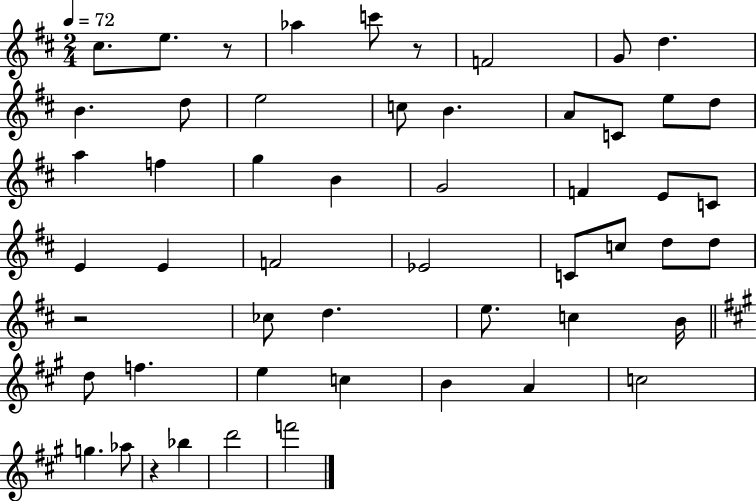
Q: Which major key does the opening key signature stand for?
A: D major